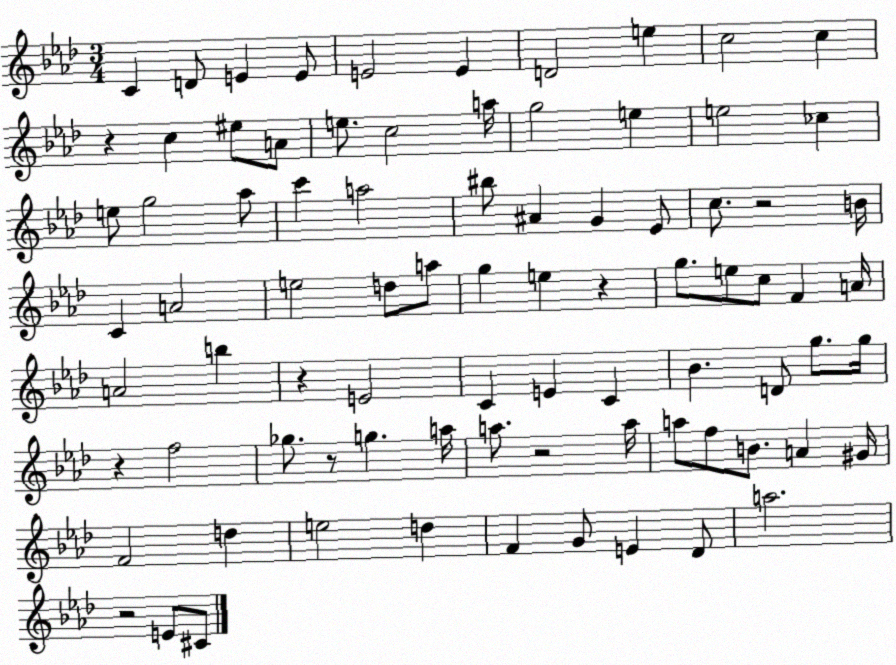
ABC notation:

X:1
T:
M:3/4
L:1/8
K:Ab
C2 =D =E2 =E | =E4 =E2 | =D4 =e2 | c4 c2 |
z2 c2 ^e =A | =e3/2 c4 =a/2 | g4 =e2 | =e4 _c2 |
=e g4 a | c'2 =a4 | ^b ^A2 G2 E | c3/2 z4 =B/2 |
C2 =A4 | =e4 =d =a | g2 =e2 z2 | g3/2 =e c F2 =A/2 |
=A4 =b2 | z2 =E4 | C2 =E2 C2 | B3 =D g3/2 g/2 |
z2 f4 | _g3/2 z =g3 =a/2 | =a3/2 z4 =a/2 | =a f =B3/2 =A2 ^G/2 |
F4 =d2 | =e4 =d2 | F2 G =E2 D | =a6 |
z4 =E ^C |]